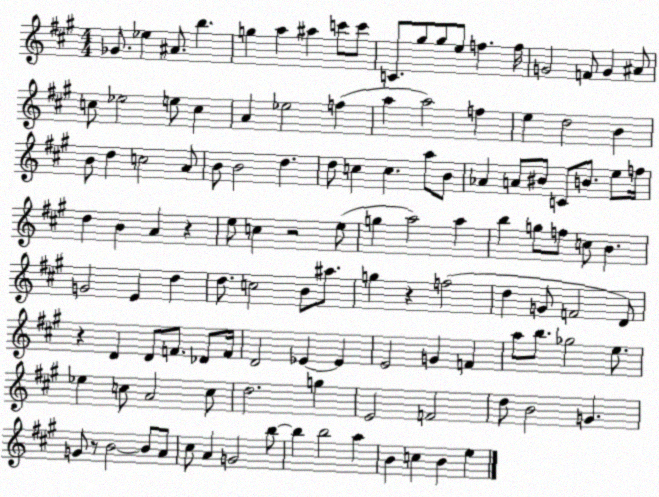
X:1
T:
M:4/4
L:1/8
K:A
_G3/2 _e2 ^A3/2 b3 | =g2 a2 ^a2 =c' =c' | =C3/2 g g e =f3 =f/2 | =G4 =F =G2 ^A |
=c _e4 =e =c2 | A2 _e4 (=f2 | a2 a4) =f2 | e2 d4 B2 |
B d2 =c4 A | B B4 d3 | d =c2 =c3 a B | _A2 =A ^B =C =B3/2 e =f/2 |
d2 B2 A2 z2 | e =c2 z4 (e | =g2 a4) a2 | b2 =g =f =c B3 |
=G4 E2 d2 | d3/2 =c4 B ^a3/2 | =g2 z2 (=f4 | d2 =G =F4 D) |
z2 D2 D =F3/2 _D =F/2 | D4 _E2- _E2 | E4 =G2 =F2 | a b3/2 _g4 e3/2 |
_e2 =c A4 =c | d6 =g2 | E4 =F4 | d B4 =G3 |
=G z B4- B A | c A2 =G4 b- | b2 b4 a2 | B2 =c2 B2 e2 |]